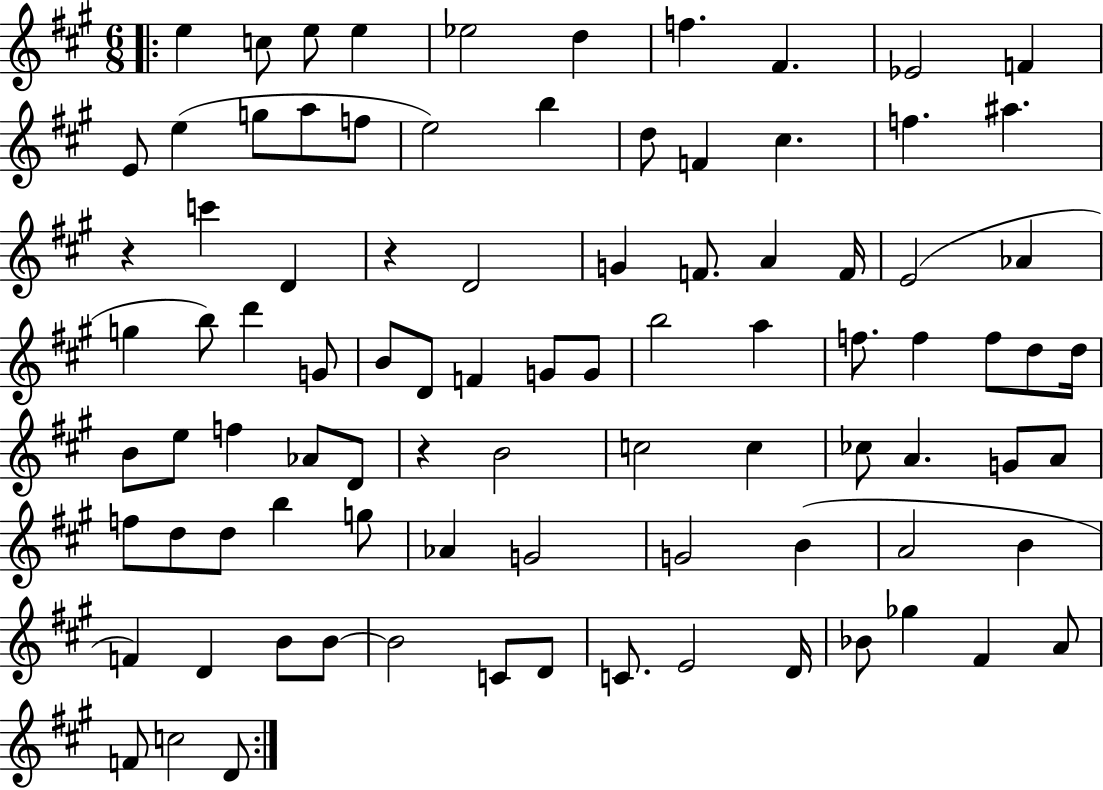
X:1
T:
M:6/8
L:1/8
K:A
|: e2 =c e e2 | _e4 d2 | =f3 ^F3 | _E4 =F2 |
E (e2 =g a =f | e4) b2 | d =F2 c3 | =f3 ^a3 |
z2 =c'2 D2 | z2 D4 | =G2 =F3/2 A2 =F/2 | (E4 _A2 |
=g2 b) d'2 =G | B D =F2 =G =G | b4 a2 | =f3/2 =f2 =f d d/2 |
B e =f2 _A D | z2 B4 | =c4 =c2 | _c A3 =G A |
=f d d b2 =g | _A2 =G4 | =G4 (B2 | A4 B2 |
=F2) D2 B B- | B4 =C D | =C3/2 E4 D/2 | _B _g2 F2 A |
=F =c4 D :|